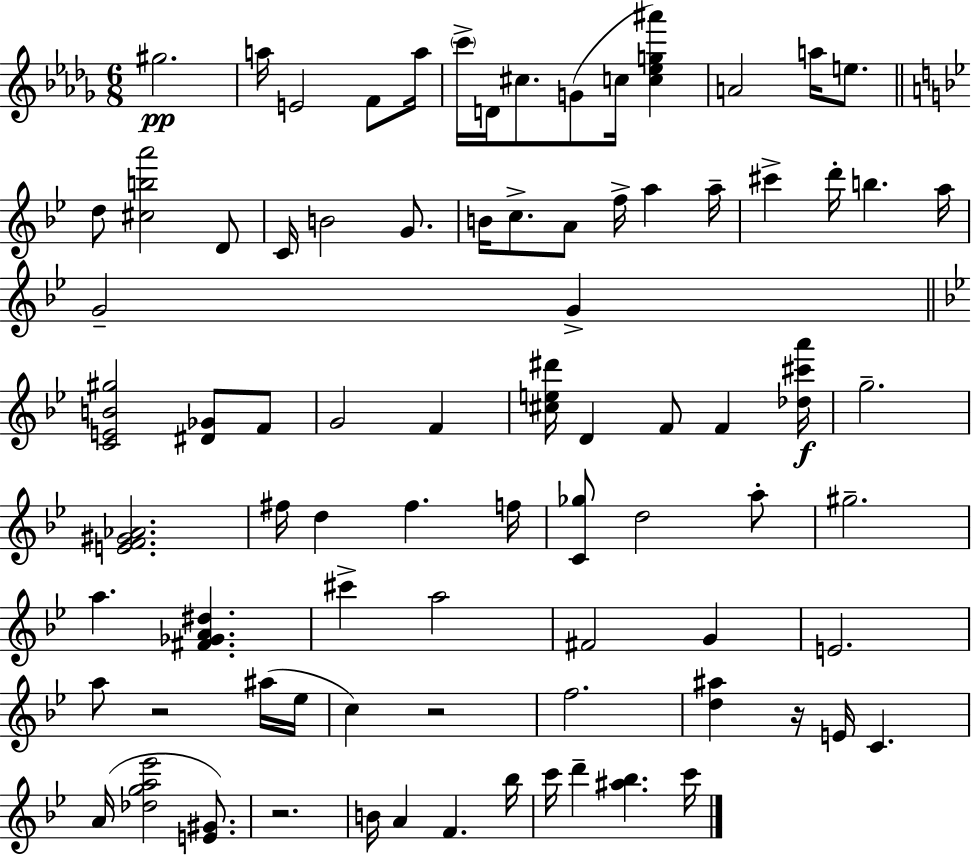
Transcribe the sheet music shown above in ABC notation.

X:1
T:
M:6/8
L:1/8
K:Bbm
!pp!^g6 | =a/2 =E4 F =a/2 | !accent!c'/2 =D/2 ^c3/2 (=G =c/2 [=ce=g^a']2) | =A4 =a/2 =e3/2 ||
K:Gm
d [^c=ba']4 D | C/2 =B4 G3/2 | =B/2 !accent!c3/2 A !accent!f/2 a2 !tenuto!a/2 | !accent!^c'2 .d'/2 =b3 a/2 |
!tenuto!G4 !accent!G2 ||
K:Bb
[C=E=B^g]4 [^D_G] F | G4 F2 | [^c=e^d']/2 =D2 F F2 !f![_d^c'a']/2 | !tenuto!g6 |
[=EF^G_A]6 | ^f/2 d2 ^f3 =f/2 | [C_g] d4 .a | !tenuto!^g6 |
a3 [^F_GA^d]3 | !accent!^c'2 a4 | ^F4 G2 | =E6 |
a z4 (^a/2 e/2 | c2) z4 | f6 | [d^a]2 z/2 =E/2 C3 |
(A/2 [_dgae']4 [=E^G]3/2) | z6 | =B/2 A2 F3 _b/2 | c'/2 !tenuto!d'2 [^ab]3 c'/2 |]